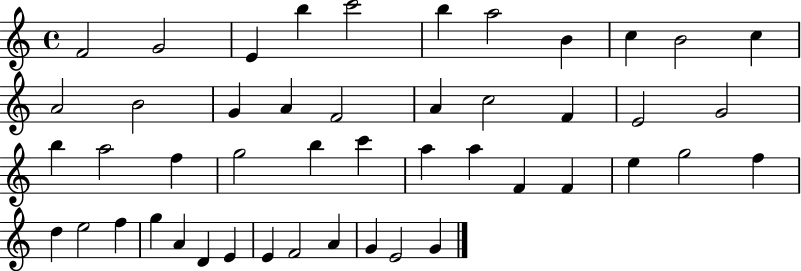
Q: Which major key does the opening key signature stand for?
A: C major